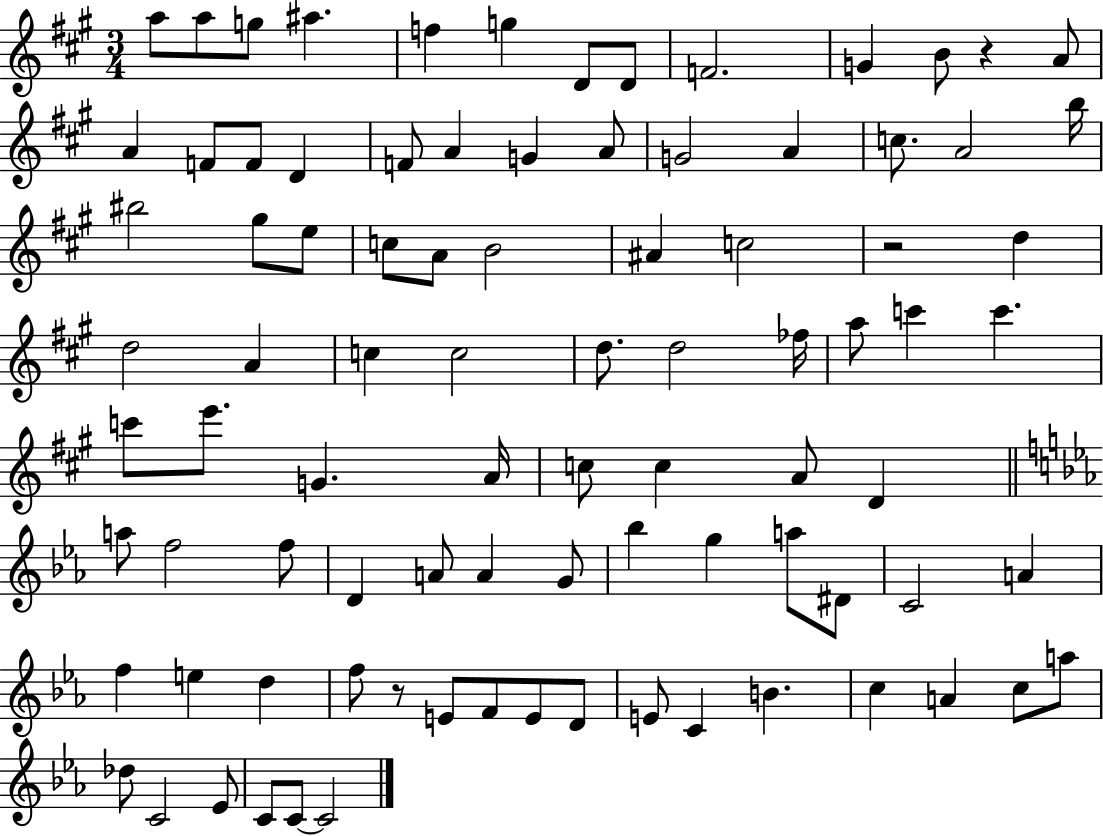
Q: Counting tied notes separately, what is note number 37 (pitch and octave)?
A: C5